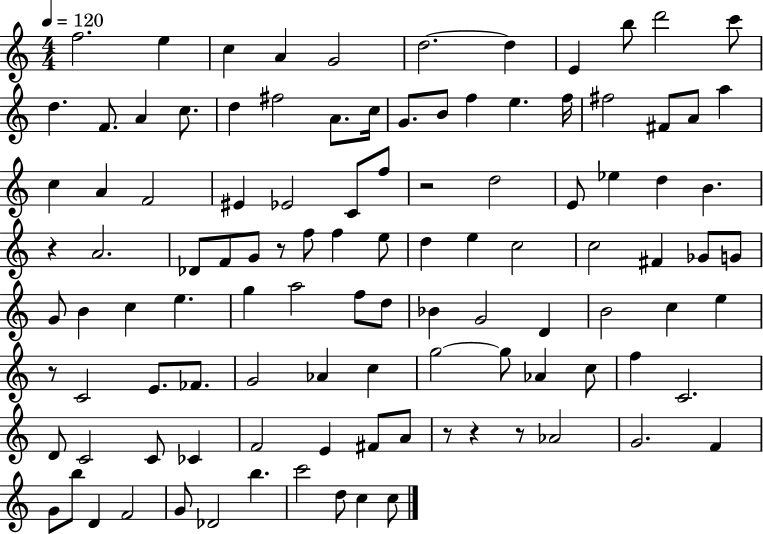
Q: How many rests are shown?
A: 7